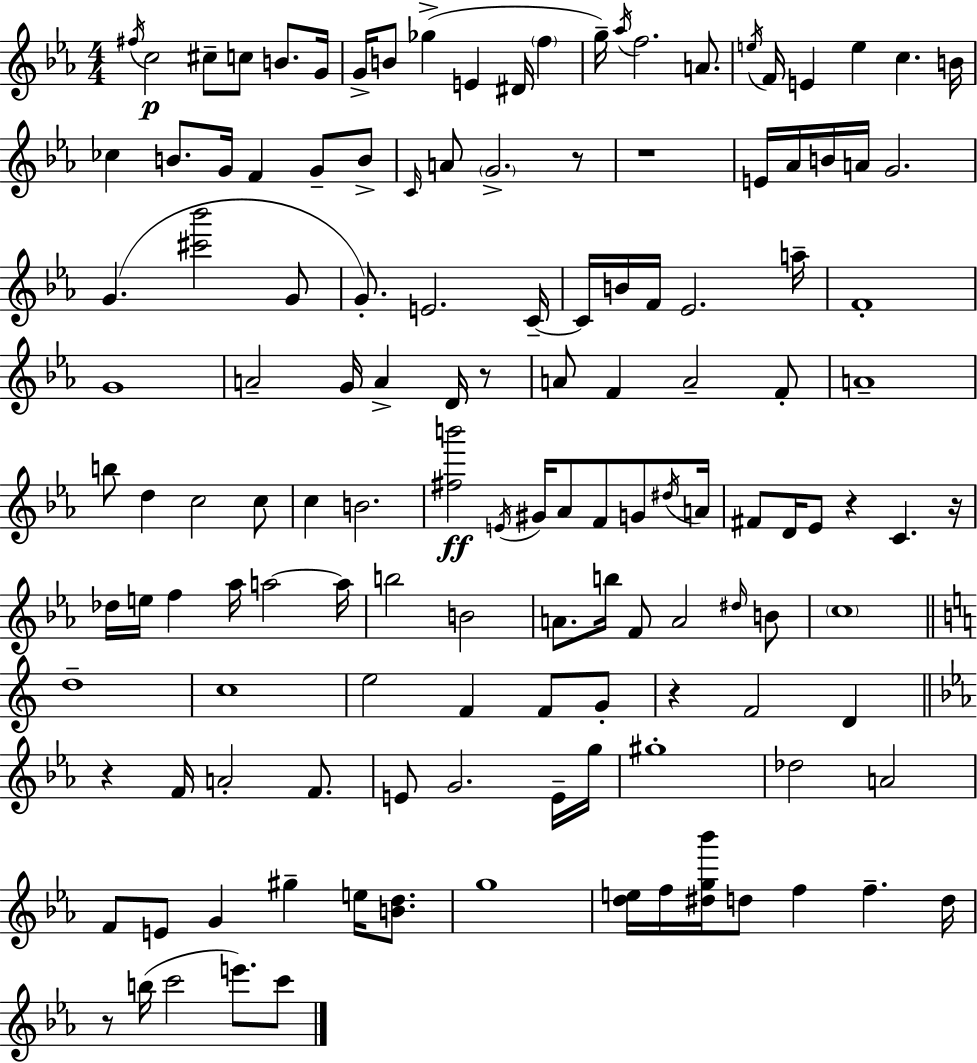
{F#5/s} C5/h C#5/e C5/e B4/e. G4/s G4/s B4/e Gb5/q E4/q D#4/s F5/q G5/s {Ab5/s} F5/h. A4/e. {E5/s} F4/s E4/q E5/q C5/q. B4/s Cb5/q B4/e. G4/s F4/q G4/e B4/e {C4/s} A4/e G4/h. R/e R/w E4/s Ab4/s B4/s A4/s G4/h. G4/q. [C#6,Bb6]/h G4/e G4/e. E4/h. C4/s C4/s B4/s F4/s Eb4/h. A5/s F4/w G4/w A4/h G4/s A4/q D4/s R/e A4/e F4/q A4/h F4/e A4/w B5/e D5/q C5/h C5/e C5/q B4/h. [F#5,B6]/h {E4/s} G#4/s Ab4/e F4/e G4/e {D#5/s} A4/s F#4/e D4/s Eb4/e R/q C4/q. R/s Db5/s E5/s F5/q Ab5/s A5/h A5/s B5/h B4/h A4/e. B5/s F4/e A4/h {D#5/s} B4/e C5/w D5/w C5/w E5/h F4/q F4/e G4/e R/q F4/h D4/q R/q F4/s A4/h F4/e. E4/e G4/h. E4/s G5/s G#5/w Db5/h A4/h F4/e E4/e G4/q G#5/q E5/s [B4,D5]/e. G5/w [D5,E5]/s F5/s [D#5,G5,Bb6]/s D5/e F5/q F5/q. D5/s R/e B5/s C6/h E6/e. C6/e